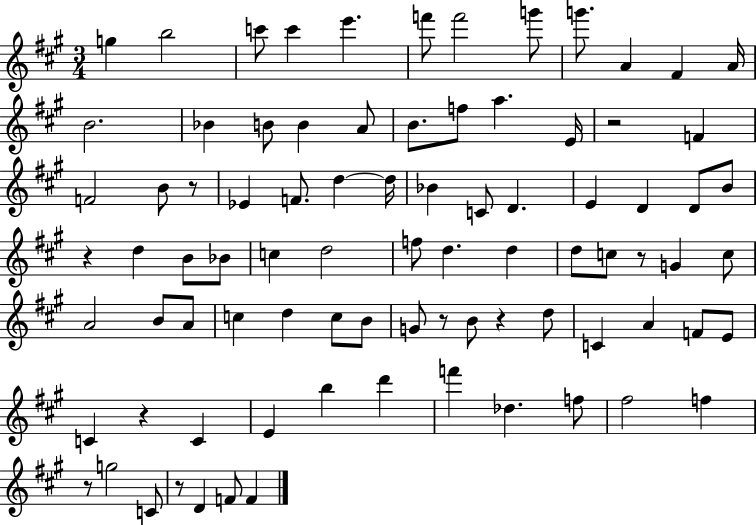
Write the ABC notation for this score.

X:1
T:
M:3/4
L:1/8
K:A
=g2 b4 | =c' =c'2 e'3 | =f' =f'4 =g' | =g'3/2 A2 F2 A/2 |
B6 | _B2 =B =B2 A | B3/2 =f a3 E/2 | z4 =F2 |
=F4 B z | _E2 =F3/2 d2- d/2 | _B2 =C D3 | E2 D2 D B |
z2 d2 B _B | =c2 d4 | =f d3 d2 | d =c z =G2 =c |
A4 B A | =c2 d2 =c B | =G z B z2 d | =C2 A2 =F E |
=C2 z2 =C2 | E2 b2 d'2 | =f'2 _d3 =f | f4 =f2 |
z =g4 =C | z D2 =F =F2 |]